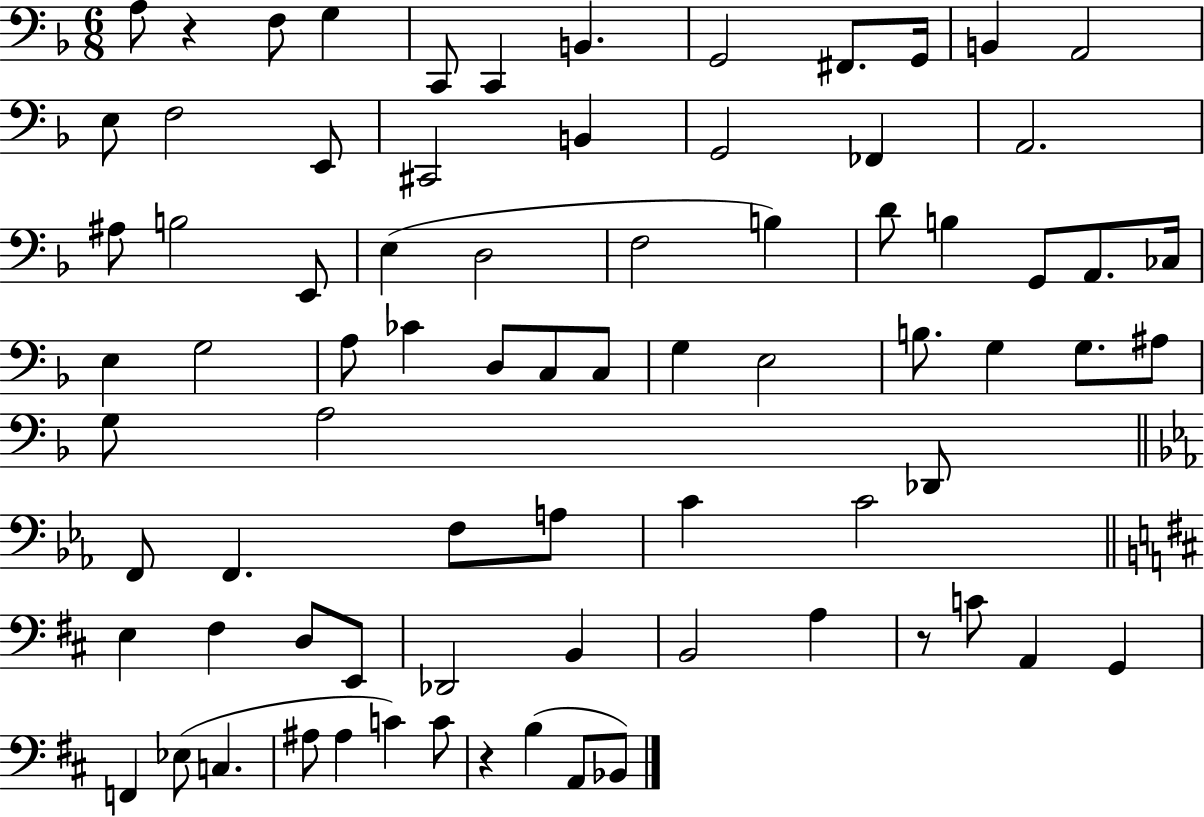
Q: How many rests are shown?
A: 3